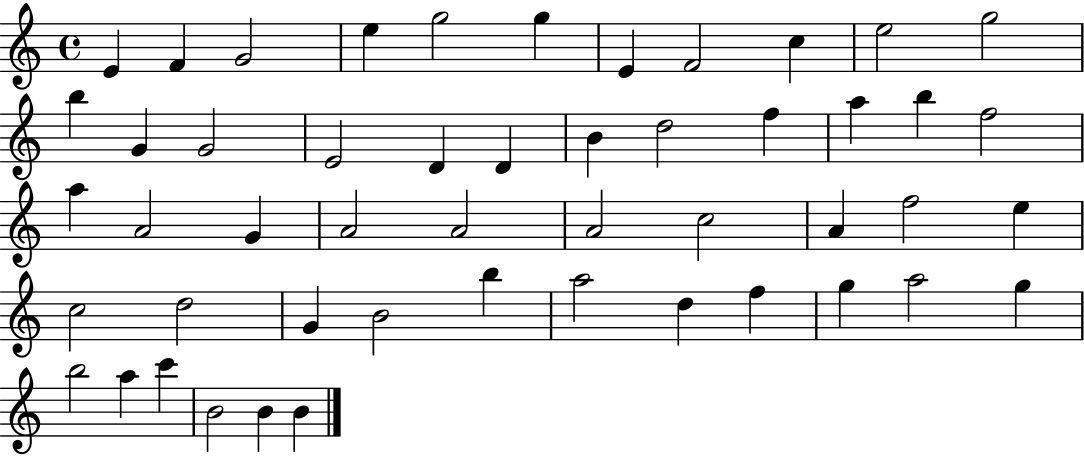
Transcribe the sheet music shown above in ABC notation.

X:1
T:
M:C
L:1/8
K:C
E2 F2 G4 | e2 g4 g2 | E2 F4 c2 | e4 g4 |
b2 G2 G4 | E4 D2 D2 | B2 d4 f2 | a2 b2 f4 |
a2 A4 G2 | A4 A4 | A4 c4 | A2 f4 e2 |
c4 d4 | G2 B4 b2 | a4 d2 f2 | g2 a4 g2 |
b4 a2 c'2 | B4 B2 B2 |]